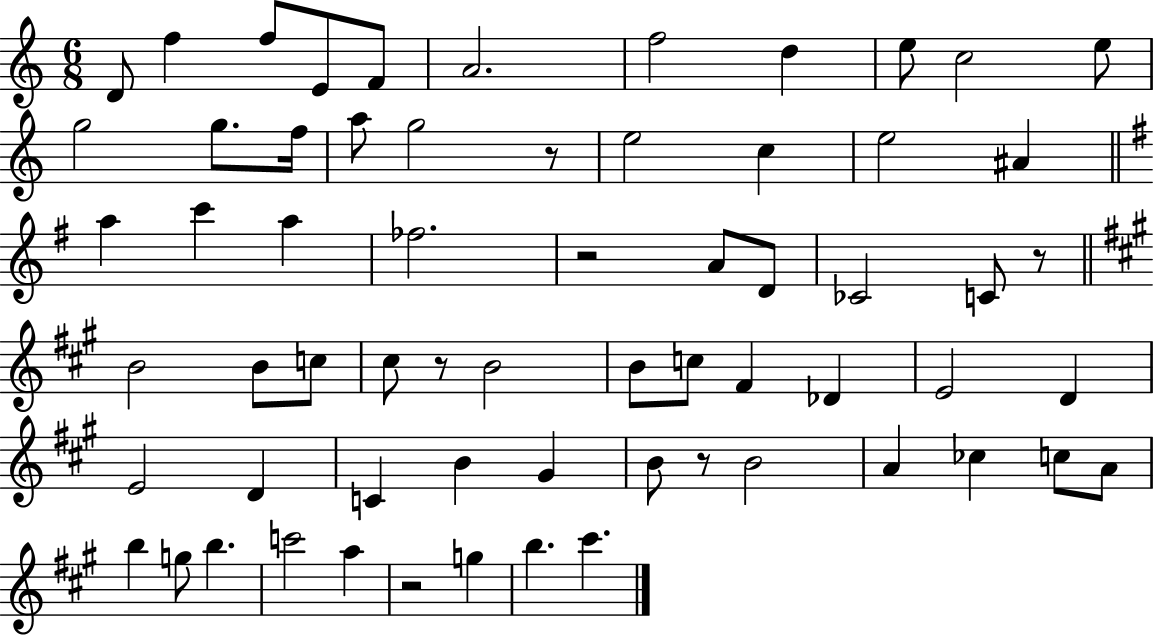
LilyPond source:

{
  \clef treble
  \numericTimeSignature
  \time 6/8
  \key c \major
  d'8 f''4 f''8 e'8 f'8 | a'2. | f''2 d''4 | e''8 c''2 e''8 | \break g''2 g''8. f''16 | a''8 g''2 r8 | e''2 c''4 | e''2 ais'4 | \break \bar "||" \break \key g \major a''4 c'''4 a''4 | fes''2. | r2 a'8 d'8 | ces'2 c'8 r8 | \break \bar "||" \break \key a \major b'2 b'8 c''8 | cis''8 r8 b'2 | b'8 c''8 fis'4 des'4 | e'2 d'4 | \break e'2 d'4 | c'4 b'4 gis'4 | b'8 r8 b'2 | a'4 ces''4 c''8 a'8 | \break b''4 g''8 b''4. | c'''2 a''4 | r2 g''4 | b''4. cis'''4. | \break \bar "|."
}